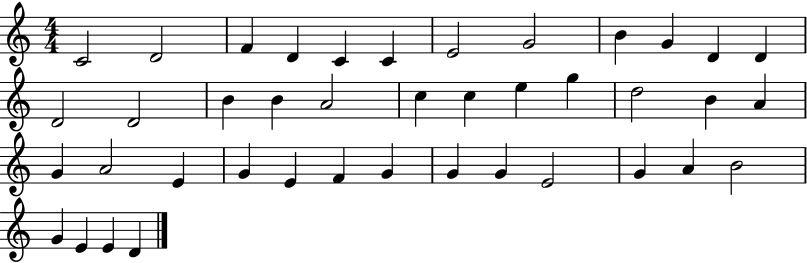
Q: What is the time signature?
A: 4/4